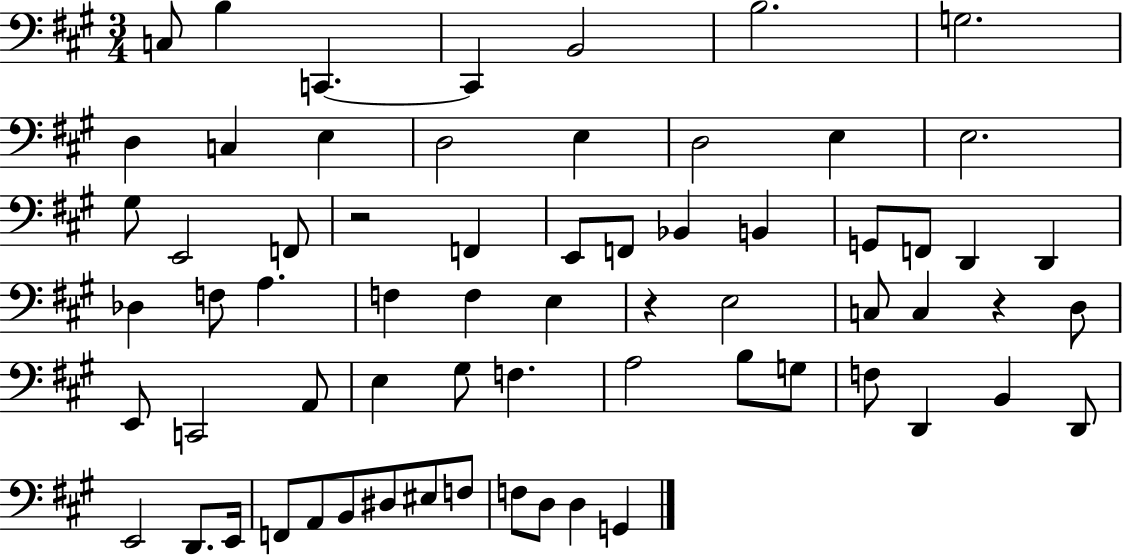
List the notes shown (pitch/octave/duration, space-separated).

C3/e B3/q C2/q. C2/q B2/h B3/h. G3/h. D3/q C3/q E3/q D3/h E3/q D3/h E3/q E3/h. G#3/e E2/h F2/e R/h F2/q E2/e F2/e Bb2/q B2/q G2/e F2/e D2/q D2/q Db3/q F3/e A3/q. F3/q F3/q E3/q R/q E3/h C3/e C3/q R/q D3/e E2/e C2/h A2/e E3/q G#3/e F3/q. A3/h B3/e G3/e F3/e D2/q B2/q D2/e E2/h D2/e. E2/s F2/e A2/e B2/e D#3/e E#3/e F3/e F3/e D3/e D3/q G2/q